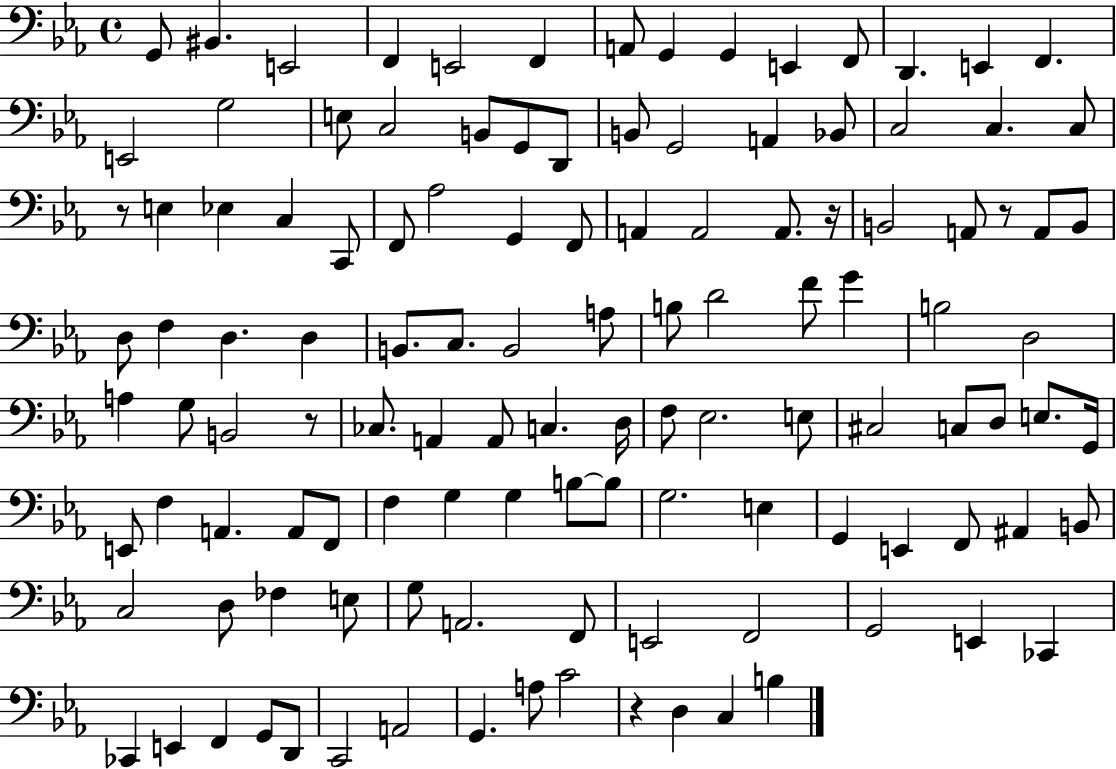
X:1
T:
M:C
L:1/8
K:Eb clef=bass
G,, ^B,,3 =E,,4 | F,,2 =E,,4 F,,2 | =A,, G,,2 G,,2 =E,,2 F,, | D,,3 =E,,2 F,,3 |
=E,,4 G,4 | =E, C,4 =B,, G,, D,, | =B,, G,,4 =A,,2 _B,, | C,4 C,3 C, |
z =E,2 _E,2 C,2 C,, | F,, A,4 G,,2 F,, | =A,,2 =A,,4 =A,,3/2 z/2 | =B,,4 =A,, z =A,, =B,, |
D, F,2 D,3 D,2 | =B,,3/2 C,3/2 =B,,4 =A, | =B, D4 F G2 | =B,4 D,4 |
=A,2 G, =B,,4 z | _C,3/2 =A,,2 =A,, =C,3 D,/2 | F, E,6 =E, | ^C,4 =C, D, =E,3/2 G,,/2 |
=E,, F,2 =A,,3 =A,, F,, | F,2 G,2 G,2 =B,- =B, | G,6 =E,2 | G,,2 =E,,2 F,, ^A,,2 =B,, |
C,4 D, _F,2 =E, | G, =A,,6 F,, | =E,,4 F,,4 | G,,4 =E,,2 _C,,2 |
_C,,2 =E,,2 F,,2 G,, D,, | C,,4 =A,,4 | G,,3 =A, C4 | z2 D,2 C,2 =B,2 |]